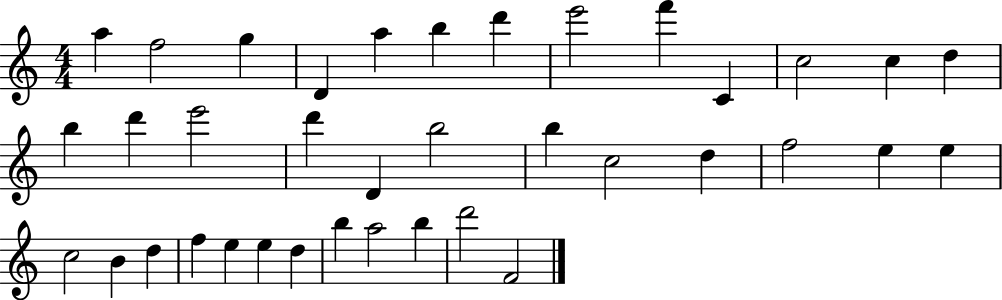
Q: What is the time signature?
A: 4/4